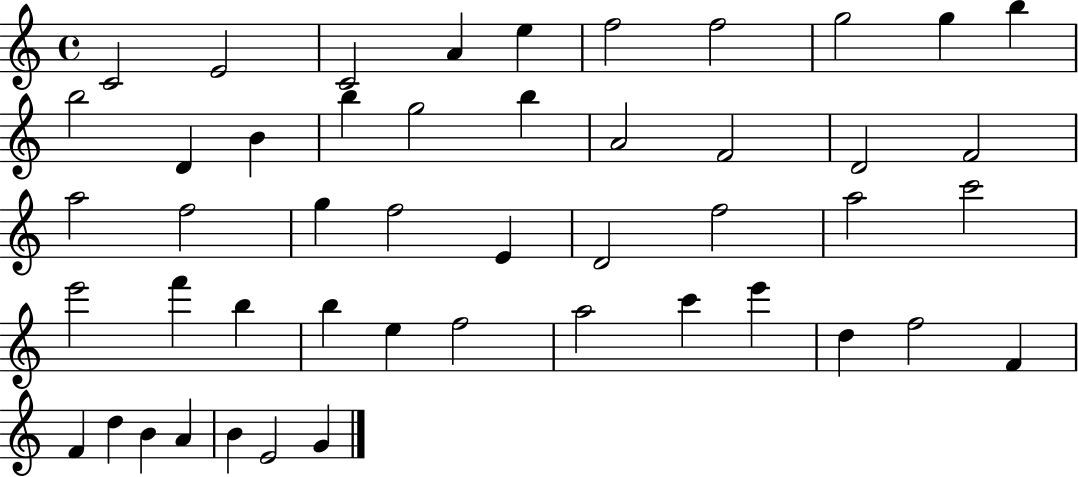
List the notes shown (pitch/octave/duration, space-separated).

C4/h E4/h C4/h A4/q E5/q F5/h F5/h G5/h G5/q B5/q B5/h D4/q B4/q B5/q G5/h B5/q A4/h F4/h D4/h F4/h A5/h F5/h G5/q F5/h E4/q D4/h F5/h A5/h C6/h E6/h F6/q B5/q B5/q E5/q F5/h A5/h C6/q E6/q D5/q F5/h F4/q F4/q D5/q B4/q A4/q B4/q E4/h G4/q